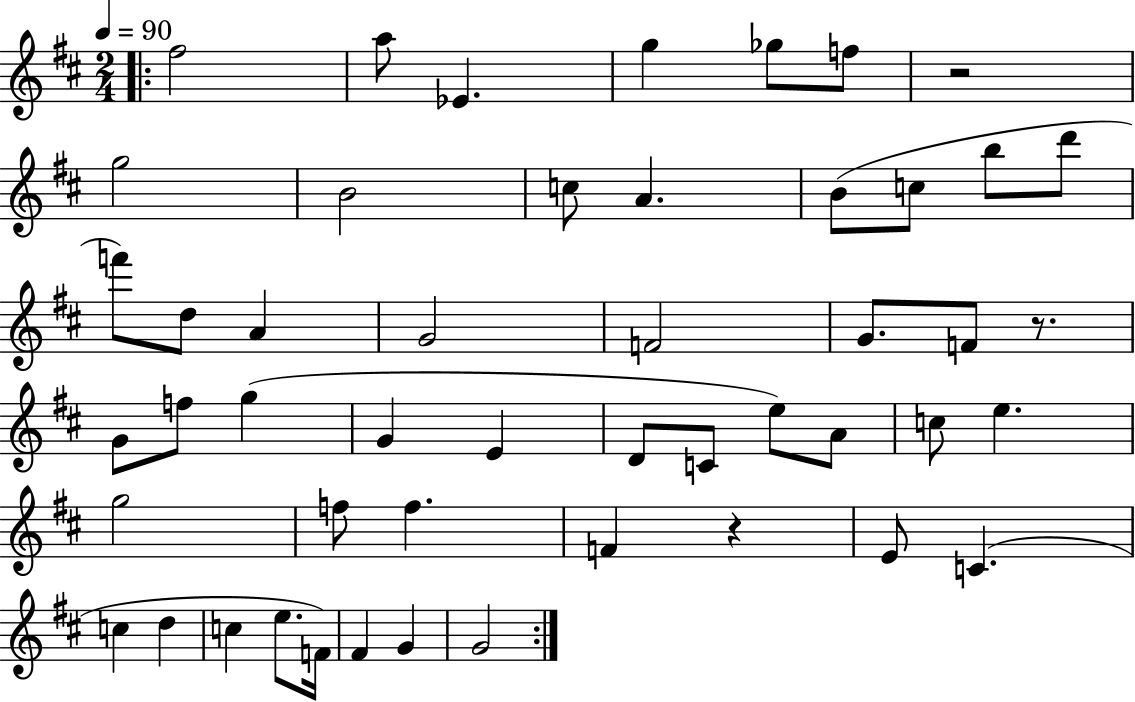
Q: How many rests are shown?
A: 3